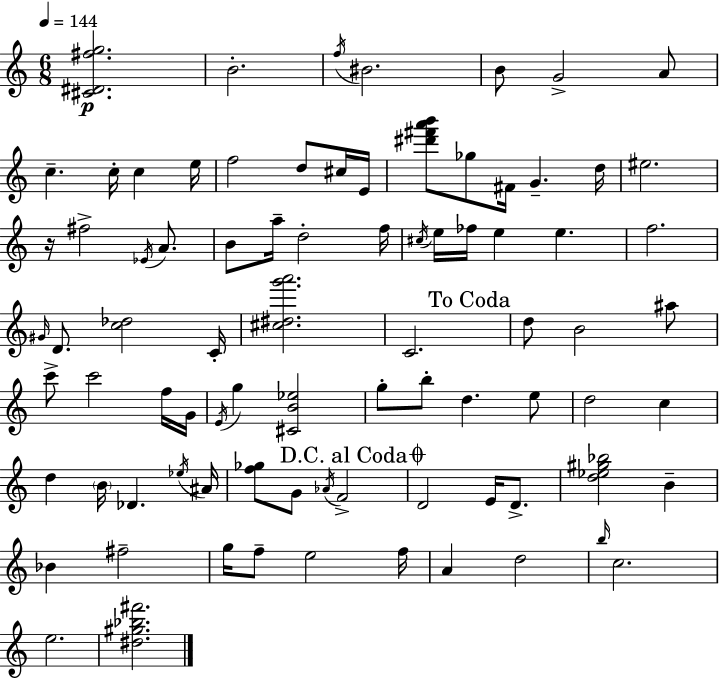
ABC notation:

X:1
T:
M:6/8
L:1/8
Q:1/4=144
K:C
!p![^C^D^fg]6 | .B6 | {/f/2} ^B6 | B !accent!G4 A |
!tenuto!c3 .c/2 c2 e/2 | f4 d ^c/2 E/2 | [^d'^f'a'b'] _g ^F/2 !tenuto!=G3 =d/2 | ^e6 |
z/2 !accent!^f4 {/_E/2} A3/2 | B !tenuto!a/2 .d4 f/2 | {/^c/2} e/2 _f/2 e2 e3 | f6 |
{^G/2} D3/2 [c_d]4 .C/2 | [^c^dg'a']6 | C6 "^To Coda"| d B4 ^a |
!accent!c' c'4 f/2 G/2 | {/E/2} g2 [^CB_e]4 | .g .b d3 e | d4 c2 |
d2 B/2 _D3 {/_e/2} ^A/2 | [f_g] =G {/_A/2} !accent!F4 "^D.C. al Coda"| !coda!D4 E/2 !accent!D3/2 | [d_e^g_b]4 !tenuto!=B2 |
_B2 !tenuto!^f4 | g/2 !tenuto!f e4 f/2 | A2 d4 | {b/2} c6 |
e6 | [^d^g_b^f']6 |]